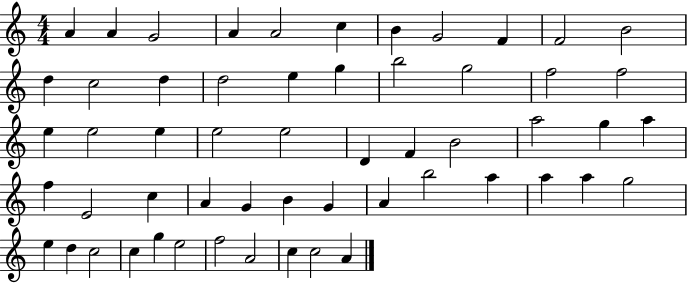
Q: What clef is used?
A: treble